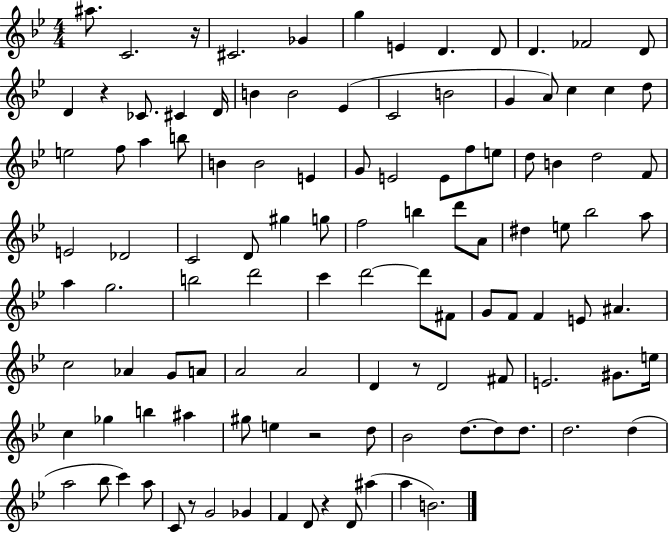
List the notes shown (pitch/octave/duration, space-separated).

A#5/e. C4/h. R/s C#4/h. Gb4/q G5/q E4/q D4/q. D4/e D4/q. Fb4/h D4/e D4/q R/q Cb4/e. C#4/q D4/s B4/q B4/h Eb4/q C4/h B4/h G4/q A4/e C5/q C5/q D5/e E5/h F5/e A5/q B5/e B4/q B4/h E4/q G4/e E4/h E4/e F5/e E5/e D5/e B4/q D5/h F4/e E4/h Db4/h C4/h D4/e G#5/q G5/e F5/h B5/q D6/e A4/e D#5/q E5/e Bb5/h A5/e A5/q G5/h. B5/h D6/h C6/q D6/h D6/e F#4/e G4/e F4/e F4/q E4/e A#4/q. C5/h Ab4/q G4/e A4/e A4/h A4/h D4/q R/e D4/h F#4/e E4/h. G#4/e. E5/s C5/q Gb5/q B5/q A#5/q G#5/e E5/q R/h D5/e Bb4/h D5/e. D5/e D5/e. D5/h. D5/q A5/h Bb5/e C6/q A5/e C4/e R/e G4/h Gb4/q F4/q D4/e R/q D4/e A#5/q A5/q B4/h.